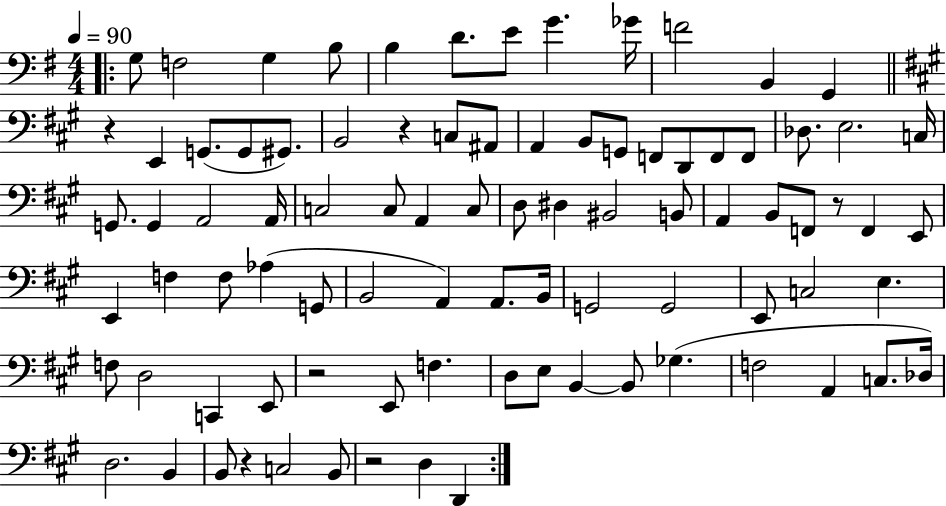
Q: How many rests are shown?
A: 6